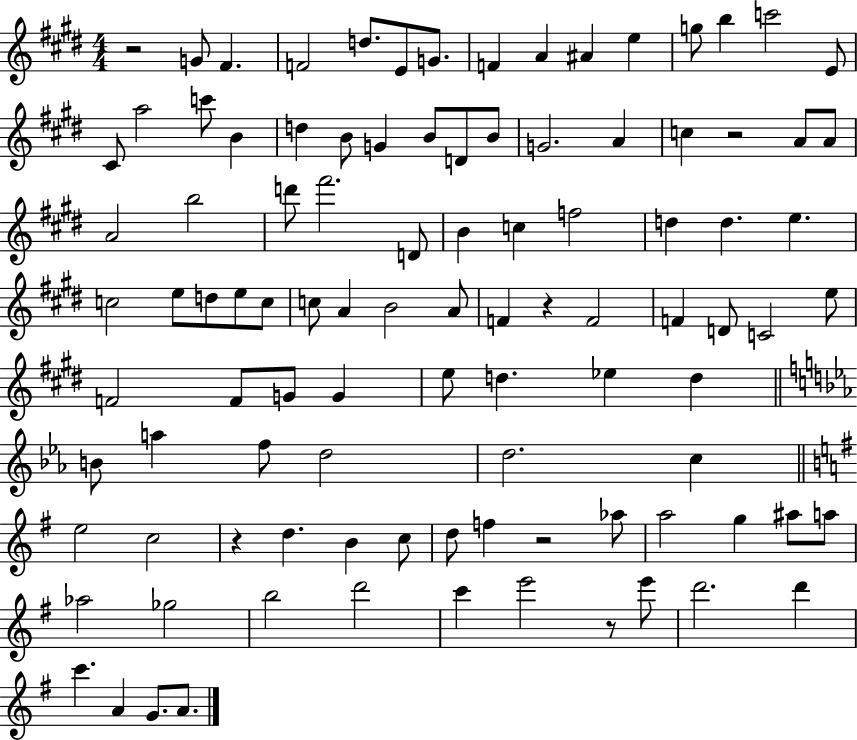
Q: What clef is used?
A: treble